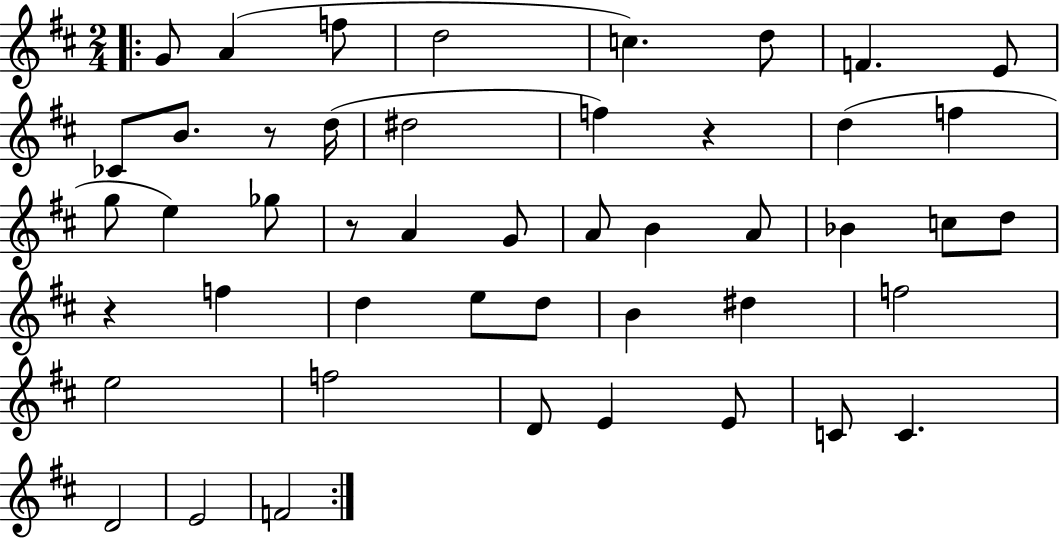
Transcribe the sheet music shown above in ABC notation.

X:1
T:
M:2/4
L:1/8
K:D
|: G (A2 =f | d4 | =c3) d | =F3 E |
_C B3/2 z (d/2 | ^d4 | =f2) z2 | (d2 =f2 |
g e2) _g | z A2 G | A B2 A | _B2 =c d |
z2 =f2 | d2 e d | B2 ^d2 | =f4 |
e4 | =f4 | D E2 E | =C =C3 |
D4 | E4 | =F4 :|